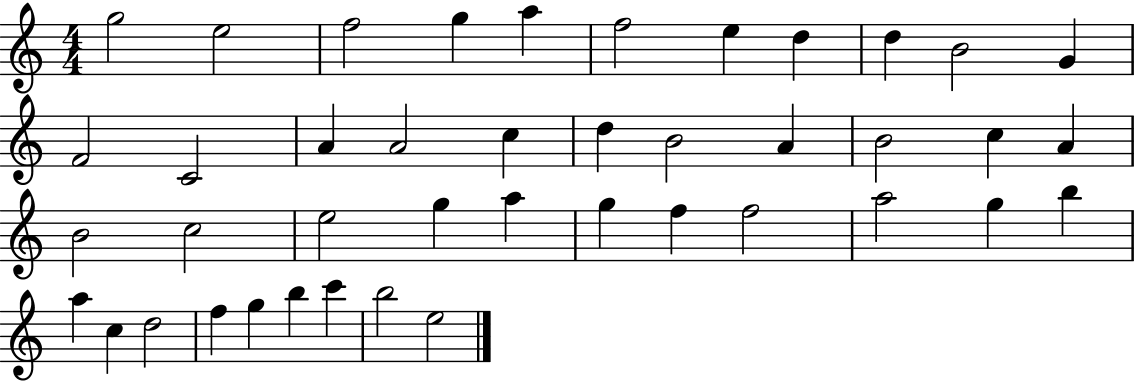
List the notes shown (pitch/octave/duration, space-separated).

G5/h E5/h F5/h G5/q A5/q F5/h E5/q D5/q D5/q B4/h G4/q F4/h C4/h A4/q A4/h C5/q D5/q B4/h A4/q B4/h C5/q A4/q B4/h C5/h E5/h G5/q A5/q G5/q F5/q F5/h A5/h G5/q B5/q A5/q C5/q D5/h F5/q G5/q B5/q C6/q B5/h E5/h